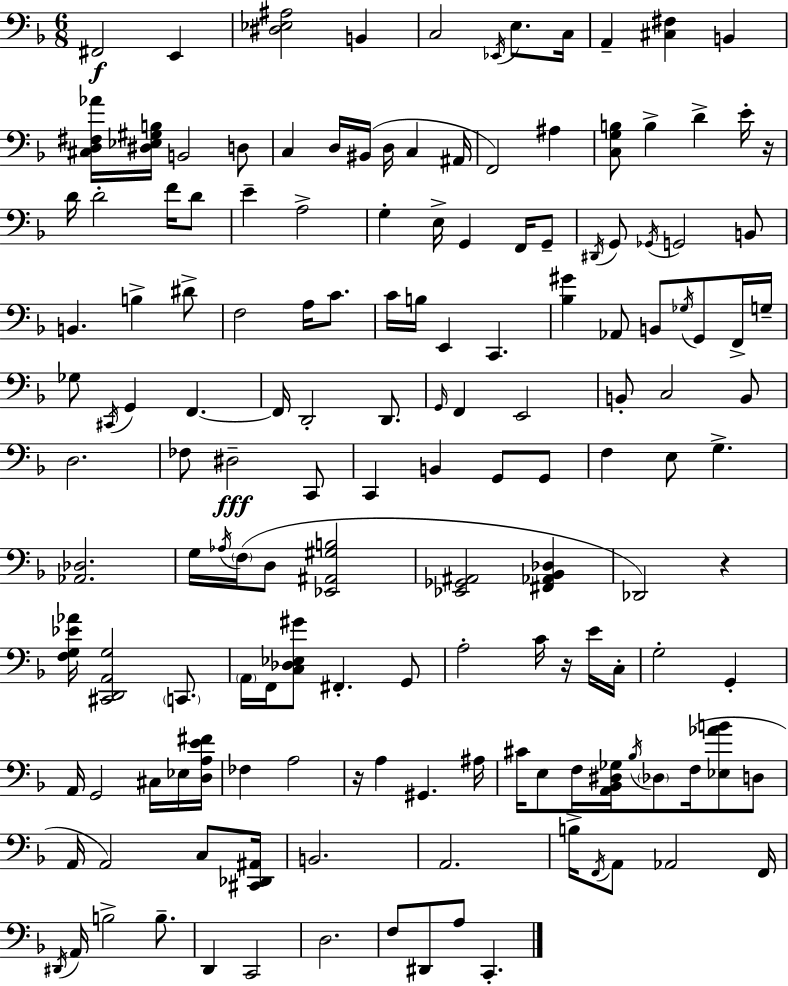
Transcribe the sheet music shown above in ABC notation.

X:1
T:
M:6/8
L:1/8
K:F clef=bass
!f!^F,,4 E,,2 | [^D,_E,^A,]4 =B,,2 | C,4 {/_E,,/2} =E,3/2 C,/2 | !tenuto!A,,2 [^C,^F,]2 =B,,2 |
[^C,D,^F,_A]/2 [^D,_E,^G,=B,]/2 =B,,4 =D, | C,2 D,/2 (^B,,/2 D,/2 C,2 ^A,,/2 | F,,4) ^A,2 | [C,G,=B,] !accent!=B,2 !accent!D2 .E/2 z/2 |
D/2 .D4 F/2 D | !tenuto!E2 !accent!A,4 | .G,2 !accent!E,/2 G,,2 F,,/2 !tenuto!G,, | {/^D,,/2} G,, {/_G,,/2} =G,,4 =B,, |
=B,,3 !accent!=B,2 !accent!^D | F,4 A,/2 C3/2 | C/2 =B,/2 E,,2 C,,3 | [B,^G]2 _A,, =B,, {/_G,/2} =G,, !accent!F,,/2 !tenuto!=G,/2 |
_G, {/^C,,/2} =G,,2 F,,3- | F,,/2 .D,,4 D,,3/2 | {G,,/2} F,,2 E,,4 | .=B,, C,4 =B,, |
D,6 | _F, !fff!!tenuto!^D,4 C,, | C,,2 =B,,2 G,, G,, | F,2 E, !accent!G,3 |
[_A,,_D,]6 | G,/2 {/_A,/2} (F,/2 D, [_E,,^A,,^G,=B,]4 | [_E,,_G,,^A,,]4 [^F,,_A,,B,,_D,]2 | _D,,4) z2 |
[F,G,_E_A]/2 [^C,,D,,=A,,G,]4 =C,,3/2 | A,,/2 F,,/2 [C,_D,_E,^G] .^F,,3 =G,, | .A,4 C/2 z/2 E/2 .C,/2 | .G,4 .G,,2 |
A,,/2 G,,4 ^C,/2 _E,/2 [D,A,=E^F]/2 | _F,2 A,4 | z/2 A,2 ^G,,3 ^A,/2 | ^C/2 E, F,/2 [A,,B,,^D,_G,]/2 {/B,/2} _D, (F,/2 [_E,_A=B] =D, |
A,,/2 A,,4) C, [^C,,_D,,^A,,]/2 | =B,,6 | A,,6 | !accent!=B,/2 {/F,,/2} A,, _A,,4 F,,/2 |
{/^D,,/2} A,,/2 !accent!=B,4 !tenuto!=B,3/2 | D,,2 C,,4 | D,6 | F, ^D,, A, .C,,3 |]